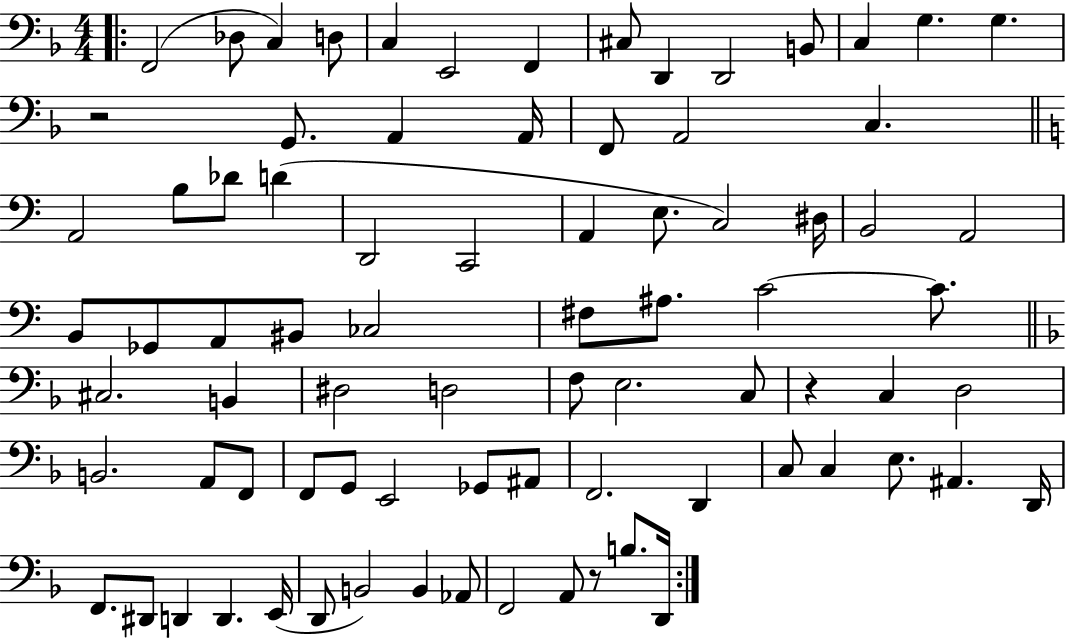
X:1
T:
M:4/4
L:1/8
K:F clef=bass
|: (F,,4 _D, C,2) =D, | C,2 E,,4 F,,2 | ^C, D,,2 D,,4 =B,, | C,2 G,3 G,3 |
z4 G,,3/2 A,,2 A,,/2 | F,, A,,4 C,3 ||
K:C clef=bass
A,,4 B, _D (=D2 | D,,4 C,,4 | A,,2 E,3/2 C,4) ^D,/2 | B,,4 A,,4 |
B,, _G,, A,, ^B,, _C,4 | ^F, ^A,3/2 C4- C3/2 ||
K:F clef=bass
^C,6 =B,,2 | ^D,4 =D,4 | F, E,6 C, | z2 C,2 D,4 |
=B,,6 A,, F,, | F,, G,, E,,4 _G,, ^A,, | F,,6 D,,2 | C, C,2 E,3/2 ^A,,3 D,,/2 |
F,,3/2 ^D,, =D,,2 =D,,3 (E,,/2 | D,, =B,,4) =B,,2 _A,, | F,,4 A,, z =B,3/2 D,,/2 :|